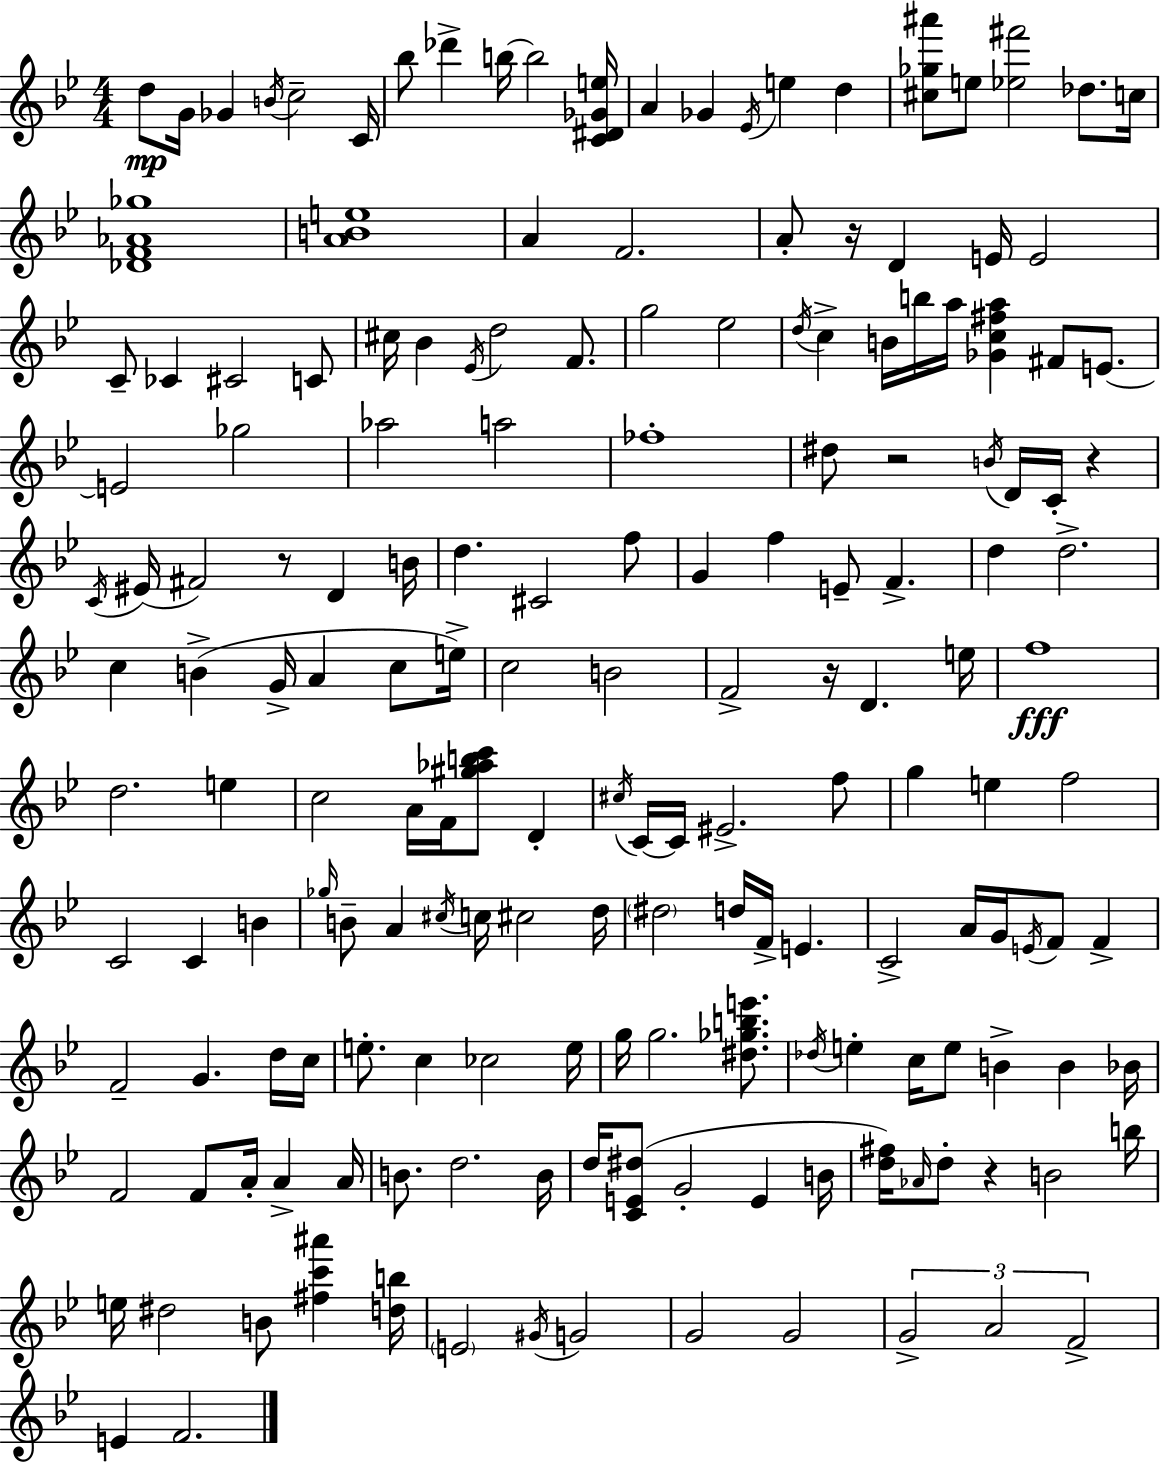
X:1
T:
M:4/4
L:1/8
K:Gm
!mp!d G/2 _G2 {/=B/2} !tenuto!c4 C/2 | b !accent!_d'2 =b/2- =b4 [C^D_G=e]/2 | A2 _G2 {/E/2} =e2 d2 | [^c_g^a'] =e [_e^f']4 _d3/2 =c/2 |
[_DF_A_g]8 | [A=B=e]8 | A2 F6 | .A z/2 D2 =E/2 =E4 |
!tenuto!C _C2 ^C4 =C | ^c/2 B2 {/E/2} d4 F3/2 | g4 e4 | {/d/2} !accent!c2 =B/2 =b/2 a/2 [_Gc^fa]2 ^F =E3/2- |
=E4 _g4 | _a4 =a4 | ._f8 | ^d z4 {/=B/2} =D/2 .C/2 z2 |
{/C/2} (^E/2 ^F4) z D2 =B/2 | d3 ^C4 f | G2 f2 !tenuto!=E !accent!F3 | d2 !accent!d6 |
c2 (!accent!=B2 !accent!G/2 A2 c !accent!=e/2) | c4 =B4 | !accent!F4 z/2 D3 =e/2 | !fff!f8 |
d6 =e2 | c4 A/2 F/2 [^g_a=bc'] .D2 | {/^c/2} =C/2- =C/2 !accent!^E6 f | g2 =e2 f4 |
C4 C2 =B2 | {_g/2} !tenuto!=B A2 {/^c/2} =c/2 ^c4 d/2 | ^d4 =d/2 !accent!F/2 =E3 | !accent!C4 A/2 G/2 {/=E/2} F !accent!F2 |
!tenuto!F4 G3 d/2 c/2 | .=e3/2 c2 _c4 =e/2 | g/2 g6 [^d_g=b=e']3/2 | {/_d/2} .=e2 c/2 =e !accent!=B2 =B2 _B/2 |
F4 F .A/2 !accent!A2 A/2 | =B3/2 d6 =B/2 | d/2 ([C=E^d] .G4 =E2 =B/2 | [d^f]/2) {_A/2} .d z2 =B4 =b/2 |
=e/2 ^d4 =B [^fc'^a']2 [=d=b]/2 | =E4 {/^G/2} =G4 | G4 G4 | (3!accent!G4 A4 !accent!F4 |
=E2 F6 |]